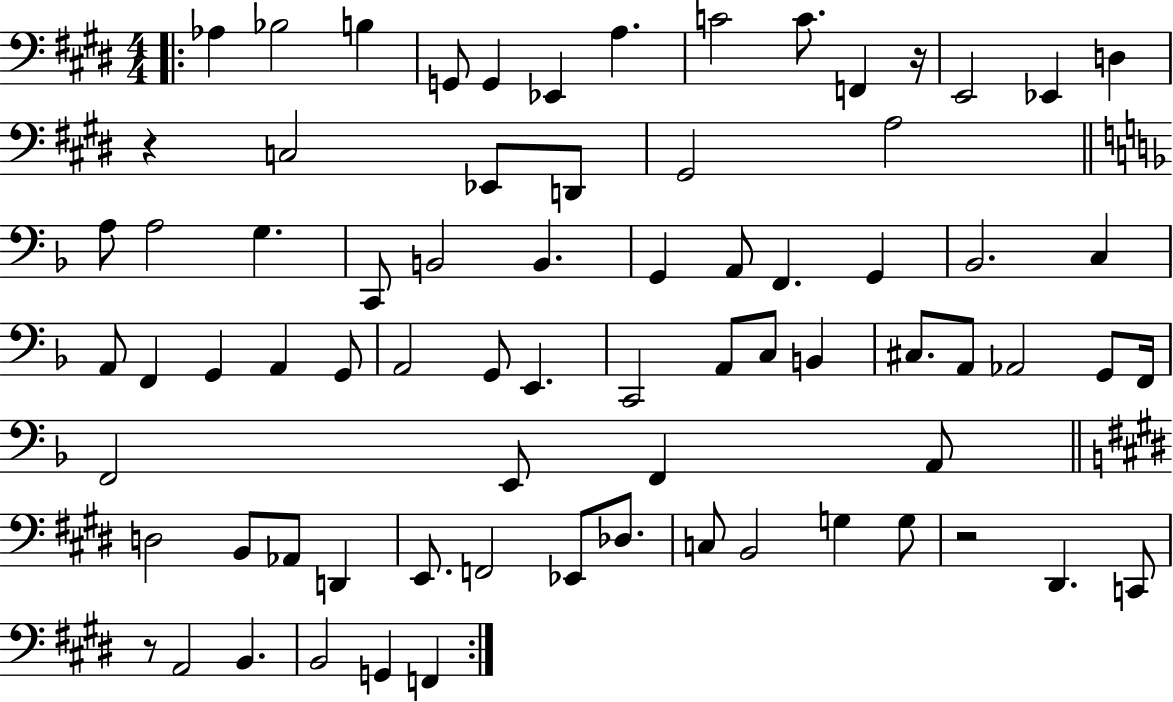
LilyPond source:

{
  \clef bass
  \numericTimeSignature
  \time 4/4
  \key e \major
  \repeat volta 2 { \bar ".|:" aes4 bes2 b4 | g,8 g,4 ees,4 a4. | c'2 c'8. f,4 r16 | e,2 ees,4 d4 | \break r4 c2 ees,8 d,8 | gis,2 a2 | \bar "||" \break \key f \major a8 a2 g4. | c,8 b,2 b,4. | g,4 a,8 f,4. g,4 | bes,2. c4 | \break a,8 f,4 g,4 a,4 g,8 | a,2 g,8 e,4. | c,2 a,8 c8 b,4 | cis8. a,8 aes,2 g,8 f,16 | \break f,2 e,8 f,4 a,8 | \bar "||" \break \key e \major d2 b,8 aes,8 d,4 | e,8. f,2 ees,8 des8. | c8 b,2 g4 g8 | r2 dis,4. c,8 | \break r8 a,2 b,4. | b,2 g,4 f,4 | }
}